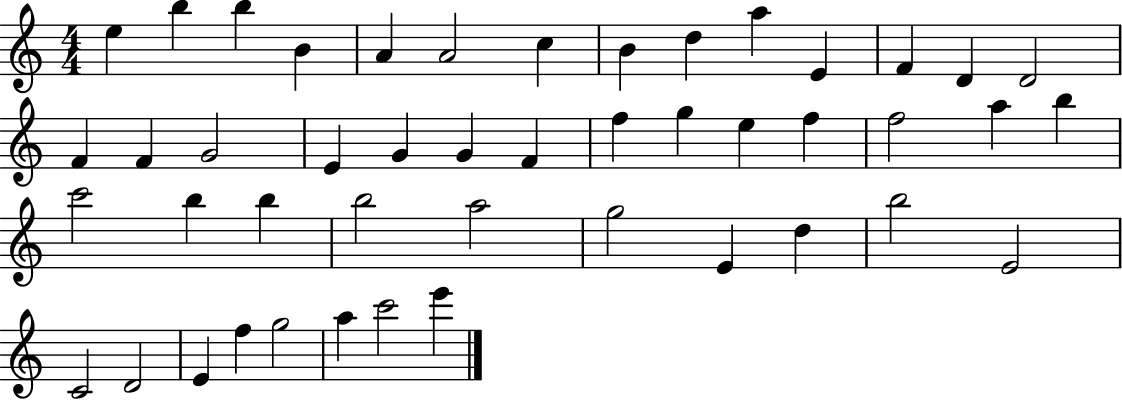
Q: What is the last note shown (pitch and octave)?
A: E6